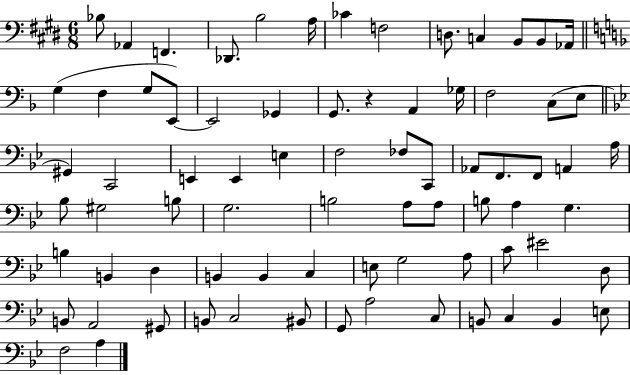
Bb3/e Ab2/q F2/q. Db2/e. B3/h A3/s Cb4/q F3/h D3/e. C3/q B2/e B2/e Ab2/s G3/q F3/q G3/e E2/e E2/h Gb2/q G2/e. R/q A2/q Gb3/s F3/h C3/e E3/e G#2/q C2/h E2/q E2/q E3/q F3/h Fb3/e C2/e Ab2/e F2/e. F2/e A2/q A3/s Bb3/e G#3/h B3/e G3/h. B3/h A3/e A3/e B3/e A3/q G3/q. B3/q B2/q D3/q B2/q B2/q C3/q E3/e G3/h A3/e C4/e E#4/h D3/e B2/e A2/h G#2/e B2/e C3/h B#2/e G2/e A3/h C3/e B2/e C3/q B2/q E3/e F3/h A3/q